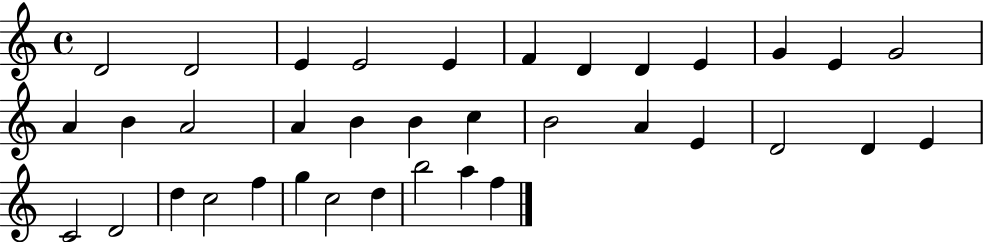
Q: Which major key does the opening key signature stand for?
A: C major